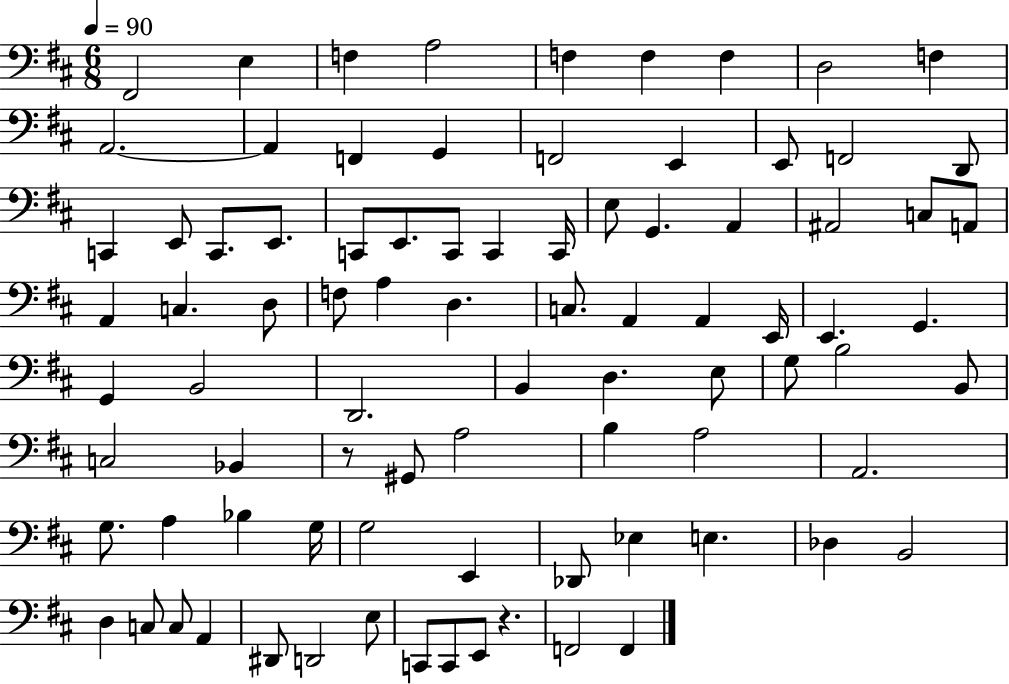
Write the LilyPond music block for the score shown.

{
  \clef bass
  \numericTimeSignature
  \time 6/8
  \key d \major
  \tempo 4 = 90
  fis,2 e4 | f4 a2 | f4 f4 f4 | d2 f4 | \break a,2.~ | a,4 f,4 g,4 | f,2 e,4 | e,8 f,2 d,8 | \break c,4 e,8 c,8. e,8. | c,8 e,8. c,8 c,4 c,16 | e8 g,4. a,4 | ais,2 c8 a,8 | \break a,4 c4. d8 | f8 a4 d4. | c8. a,4 a,4 e,16 | e,4. g,4. | \break g,4 b,2 | d,2. | b,4 d4. e8 | g8 b2 b,8 | \break c2 bes,4 | r8 gis,8 a2 | b4 a2 | a,2. | \break g8. a4 bes4 g16 | g2 e,4 | des,8 ees4 e4. | des4 b,2 | \break d4 c8 c8 a,4 | dis,8 d,2 e8 | c,8 c,8 e,8 r4. | f,2 f,4 | \break \bar "|."
}